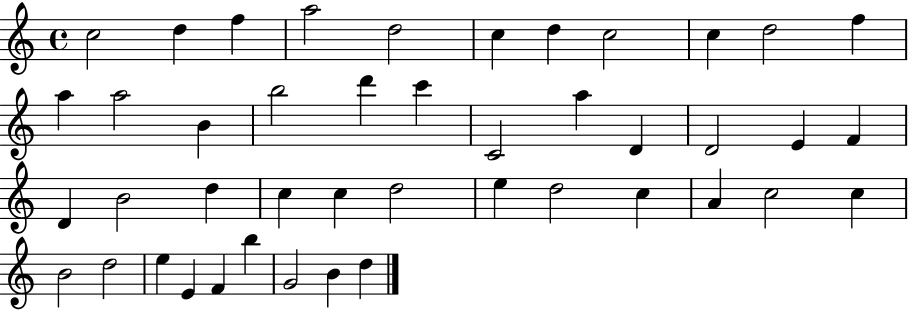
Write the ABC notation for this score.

X:1
T:
M:C
L:1/8
K:C
c4 d2 f2 | a4 d4 | c2 d2 c4 | c2 d4 f2 |
a2 a4 B2 | b4 d'2 c'2 | C4 a2 D2 | D4 E2 F2 |
D2 B4 d2 | c2 c2 d4 | e2 d4 c2 | A2 c4 c2 |
B4 d4 | e2 E2 F2 b2 | G4 B2 d2 |]